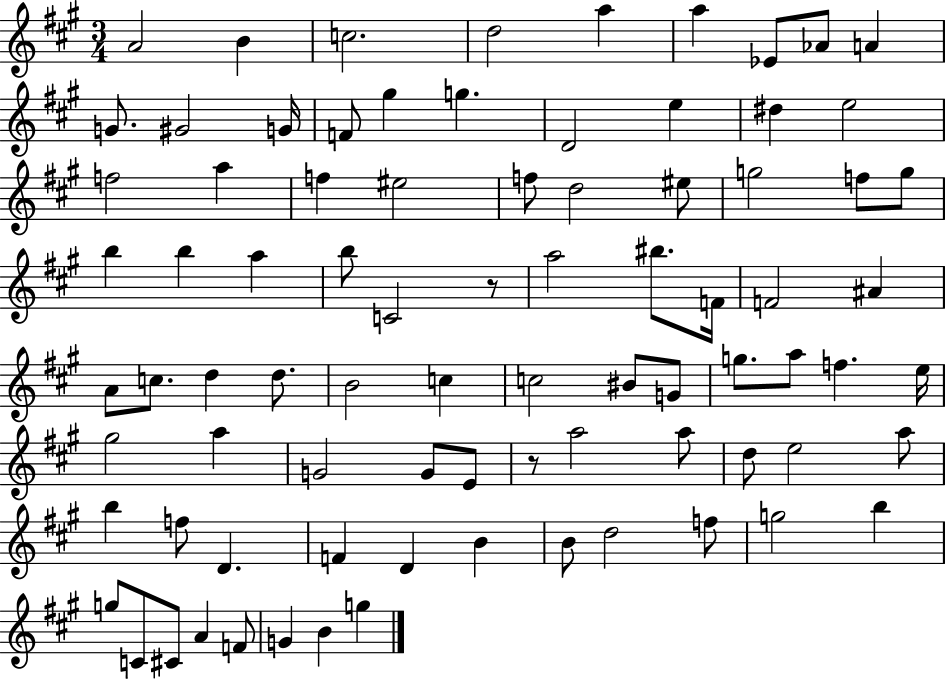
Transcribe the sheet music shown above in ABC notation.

X:1
T:
M:3/4
L:1/8
K:A
A4 B2 | =c6 | d4 a2 | a2 _E _A =A2 |
=G3/2 ^G4 =G/2 | =F g2 =g3 | D4 e2 | ^d2 e4 |
=f4 a2 | =f2 ^e4 | =f d4 ^e | =g4 =f =g |
b2 b2 a2 | b =C4 z | a4 ^b3/2 =F/2 | =F4 ^A2 |
A =c3/2 d2 d3/2 | B4 =c2 | =c4 ^B =G | =g3/2 a =f3 e/2 |
g4 a2 | =G4 =G E | z a4 a | d e4 a |
b2 =f D3 | =F2 D2 B2 | B d4 =f | =g4 b2 |
=g =C ^C A2 =F | =G2 B2 =g2 |]